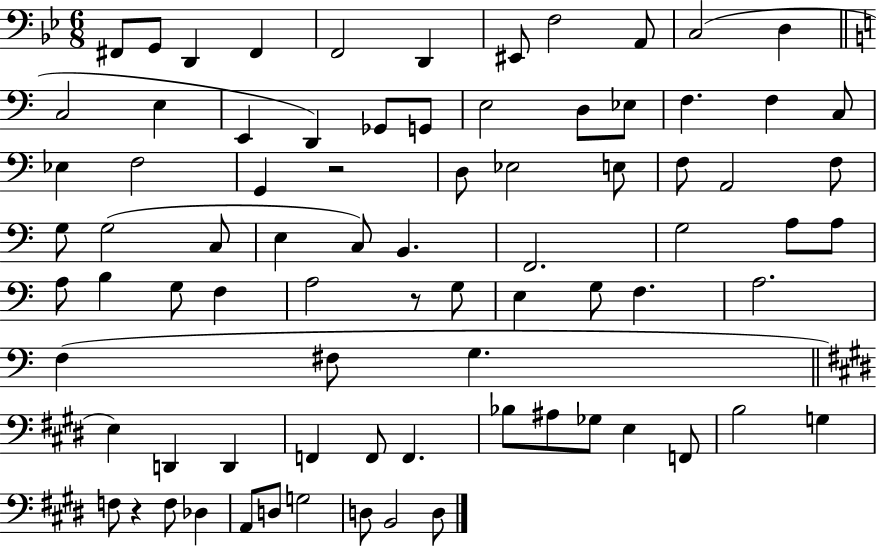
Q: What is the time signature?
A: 6/8